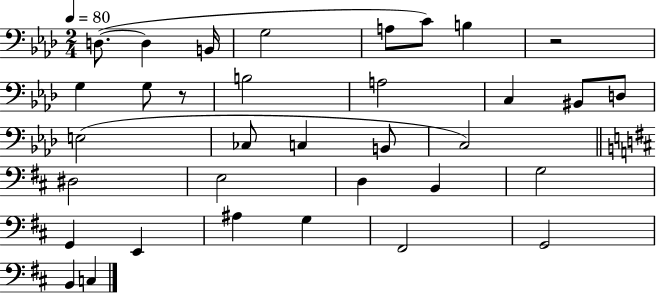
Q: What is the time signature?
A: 2/4